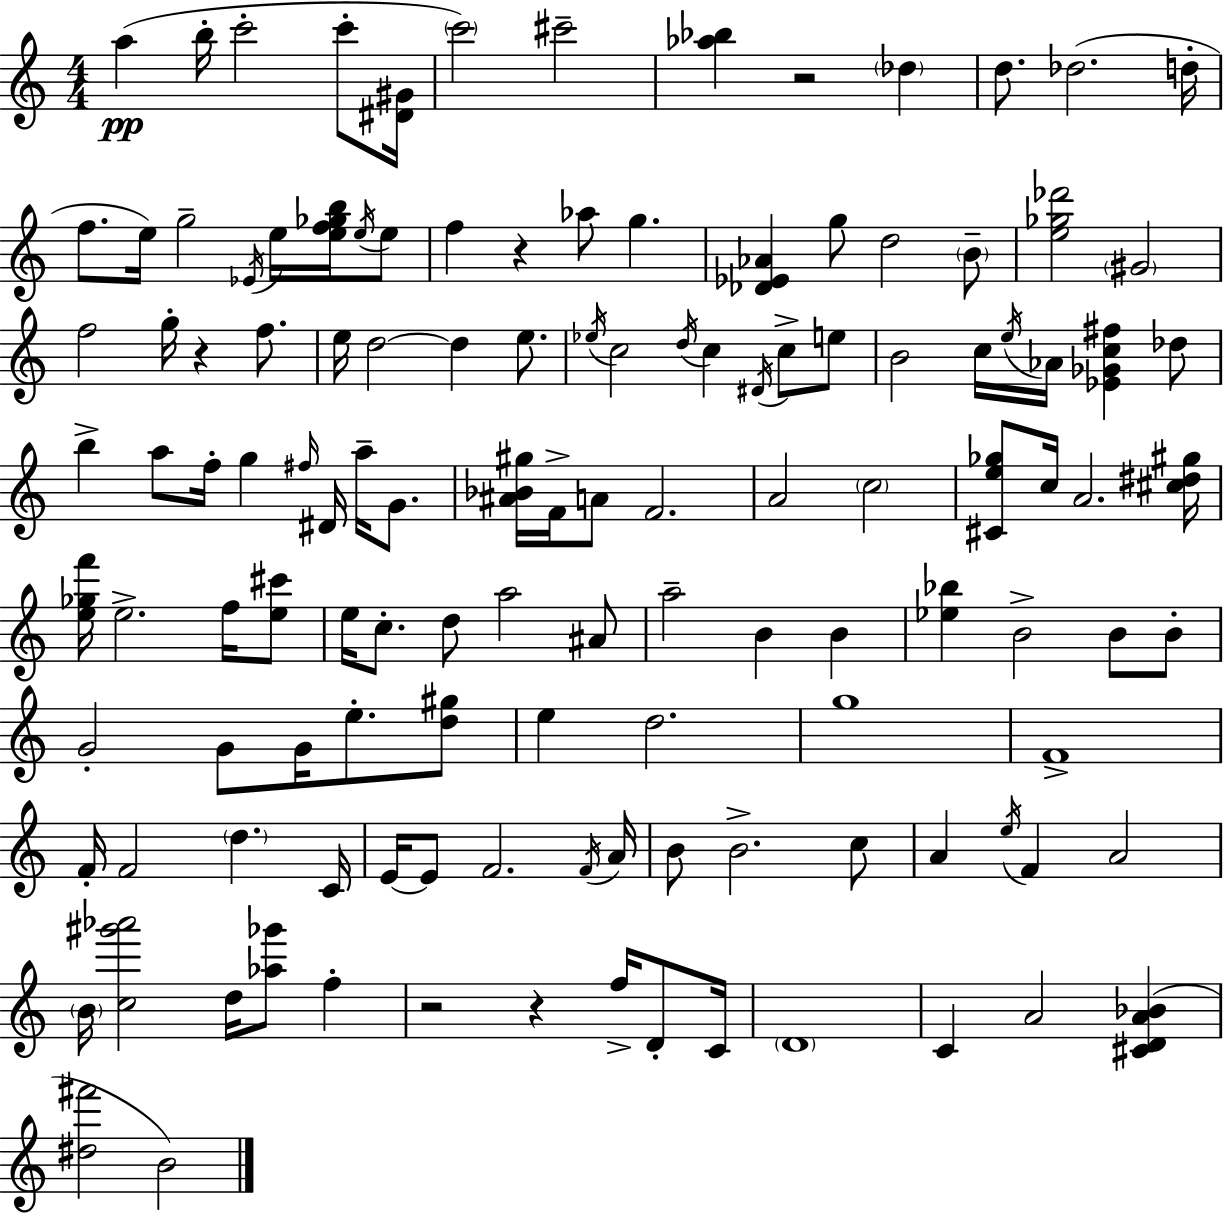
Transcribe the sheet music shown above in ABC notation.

X:1
T:
M:4/4
L:1/8
K:C
(!pp!a2 .b/2 .c'4 .c' [^D^G]/2 | c'4) !tenuto!^c'4 | [_a_b]2 z4 _d2 | d3/2 (_d6 .=d/2 |
f3/2 e/2) !tenuto!g4 {/_E/2} =e/2 [=ef_gb]/2 {/=e/2} =e | f2 z2 _a g3 | [_D_E_A]2 g =d4 !tenuto!B | [e_g_d']4 ^G4 |
f4 .g/2 z2 f3/2 | e/2 d4- d2 e3/2 | {/_e/2} c4 {/d/2} c2 {/^D/2} !accent!c =e | B4 c/2 {/e/2} _A/2 [_E_Gc^f]2 _d |
!accent!b2 a .f/2 g2 {^f/2} ^D/2 !tenuto!a/2 G3/2 | [^A_B^g]/2 !accent!F/2 =A F6 | A4 c4 | [^Ce_g] =c/2 A6 [^c^d^g]/2 |
[e_gf']/2 !accent!e6 f/2 [e^c'] | e/2 .c3/2 d a4 ^A | !tenuto!a4 B2 B2 | [_e_b]2 !accent!=B4 =B .=B |
.G4 G G/2 .e3/2 [d^g] | e2 d6 | g8 | !accent!F8 |
.F/2 F4 d3 C/2 | E/2- E F6 {/F/2} A/2 | B !accent!B6 c | A2 {/e/2} F2 A4 |
B/2 [c^g'_a']4 d/2 [_a_g'] .f2 | z4 z2 !accent!f/2 .D C/2 | D8 | C2 A4 ([^CDA_B]2 |
[^d^f']4 B4) |]